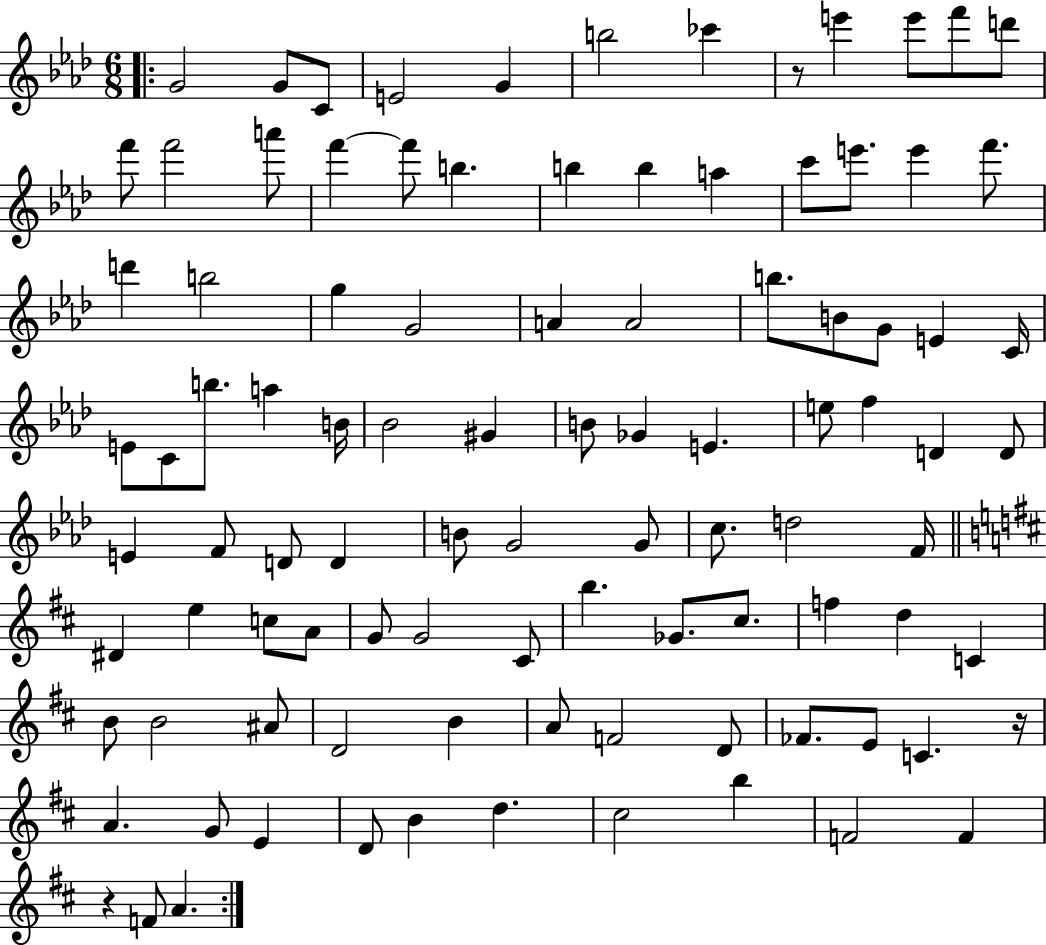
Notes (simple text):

G4/h G4/e C4/e E4/h G4/q B5/h Cb6/q R/e E6/q E6/e F6/e D6/e F6/e F6/h A6/e F6/q F6/e B5/q. B5/q B5/q A5/q C6/e E6/e. E6/q F6/e. D6/q B5/h G5/q G4/h A4/q A4/h B5/e. B4/e G4/e E4/q C4/s E4/e C4/e B5/e. A5/q B4/s Bb4/h G#4/q B4/e Gb4/q E4/q. E5/e F5/q D4/q D4/e E4/q F4/e D4/e D4/q B4/e G4/h G4/e C5/e. D5/h F4/s D#4/q E5/q C5/e A4/e G4/e G4/h C#4/e B5/q. Gb4/e. C#5/e. F5/q D5/q C4/q B4/e B4/h A#4/e D4/h B4/q A4/e F4/h D4/e Fb4/e. E4/e C4/q. R/s A4/q. G4/e E4/q D4/e B4/q D5/q. C#5/h B5/q F4/h F4/q R/q F4/e A4/q.